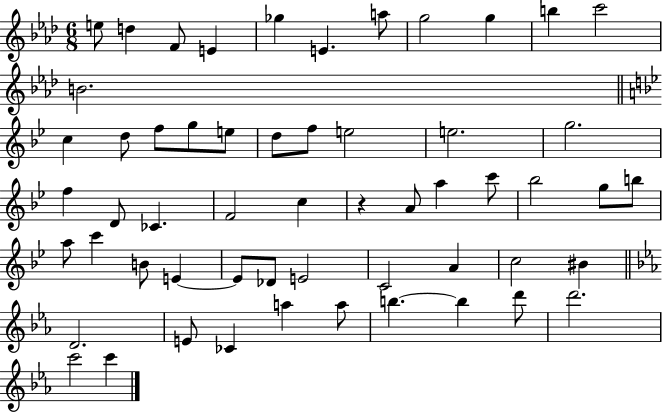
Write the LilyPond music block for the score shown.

{
  \clef treble
  \numericTimeSignature
  \time 6/8
  \key aes \major
  e''8 d''4 f'8 e'4 | ges''4 e'4. a''8 | g''2 g''4 | b''4 c'''2 | \break b'2. | \bar "||" \break \key bes \major c''4 d''8 f''8 g''8 e''8 | d''8 f''8 e''2 | e''2. | g''2. | \break f''4 d'8 ces'4. | f'2 c''4 | r4 a'8 a''4 c'''8 | bes''2 g''8 b''8 | \break a''8 c'''4 b'8 e'4~ | e'8 des'8 e'2 | c'2 a'4 | c''2 bis'4 | \break \bar "||" \break \key c \minor d'2. | e'8 ces'4 a''4 a''8 | b''4.~ b''4 d'''8 | d'''2. | \break c'''2 c'''4 | \bar "|."
}